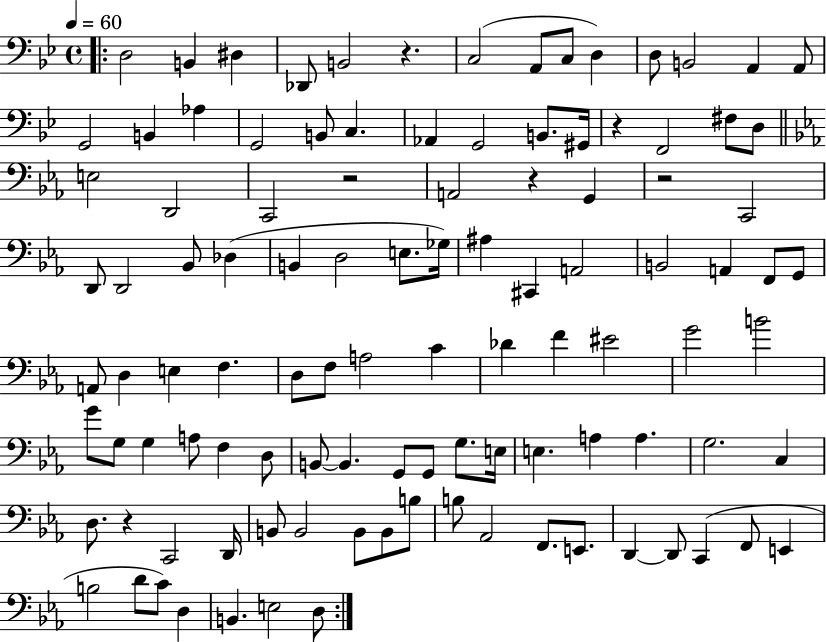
D3/h B2/q D#3/q Db2/e B2/h R/q. C3/h A2/e C3/e D3/q D3/e B2/h A2/q A2/e G2/h B2/q Ab3/q G2/h B2/e C3/q. Ab2/q G2/h B2/e. G#2/s R/q F2/h F#3/e D3/e E3/h D2/h C2/h R/h A2/h R/q G2/q R/h C2/h D2/e D2/h Bb2/e Db3/q B2/q D3/h E3/e. Gb3/s A#3/q C#2/q A2/h B2/h A2/q F2/e G2/e A2/e D3/q E3/q F3/q. D3/e F3/e A3/h C4/q Db4/q F4/q E#4/h G4/h B4/h G4/e G3/e G3/q A3/e F3/q D3/e B2/e B2/q. G2/e G2/e G3/e. E3/s E3/q. A3/q A3/q. G3/h. C3/q D3/e. R/q C2/h D2/s B2/e B2/h B2/e B2/e B3/e B3/e Ab2/h F2/e. E2/e. D2/q D2/e C2/q F2/e E2/q B3/h D4/e C4/e D3/q B2/q. E3/h D3/e